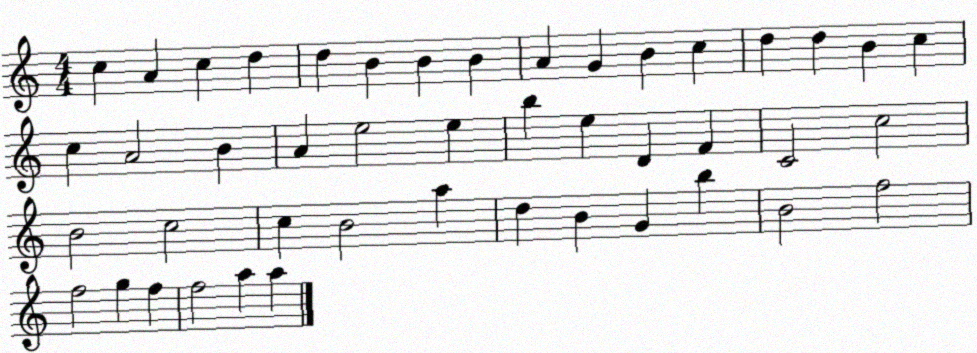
X:1
T:
M:4/4
L:1/8
K:C
c2 A2 c2 d2 | d2 B2 B2 B2 | A2 G2 B2 c2 | d2 d2 B2 c2 |
c2 A4 B2 | A2 e4 e2 | b2 e2 D2 F2 | C4 c4 |
B4 c4 | c2 B4 a2 | d2 B2 G2 b2 | B4 f4 |
f4 g2 f2 | f4 a2 a2 |]